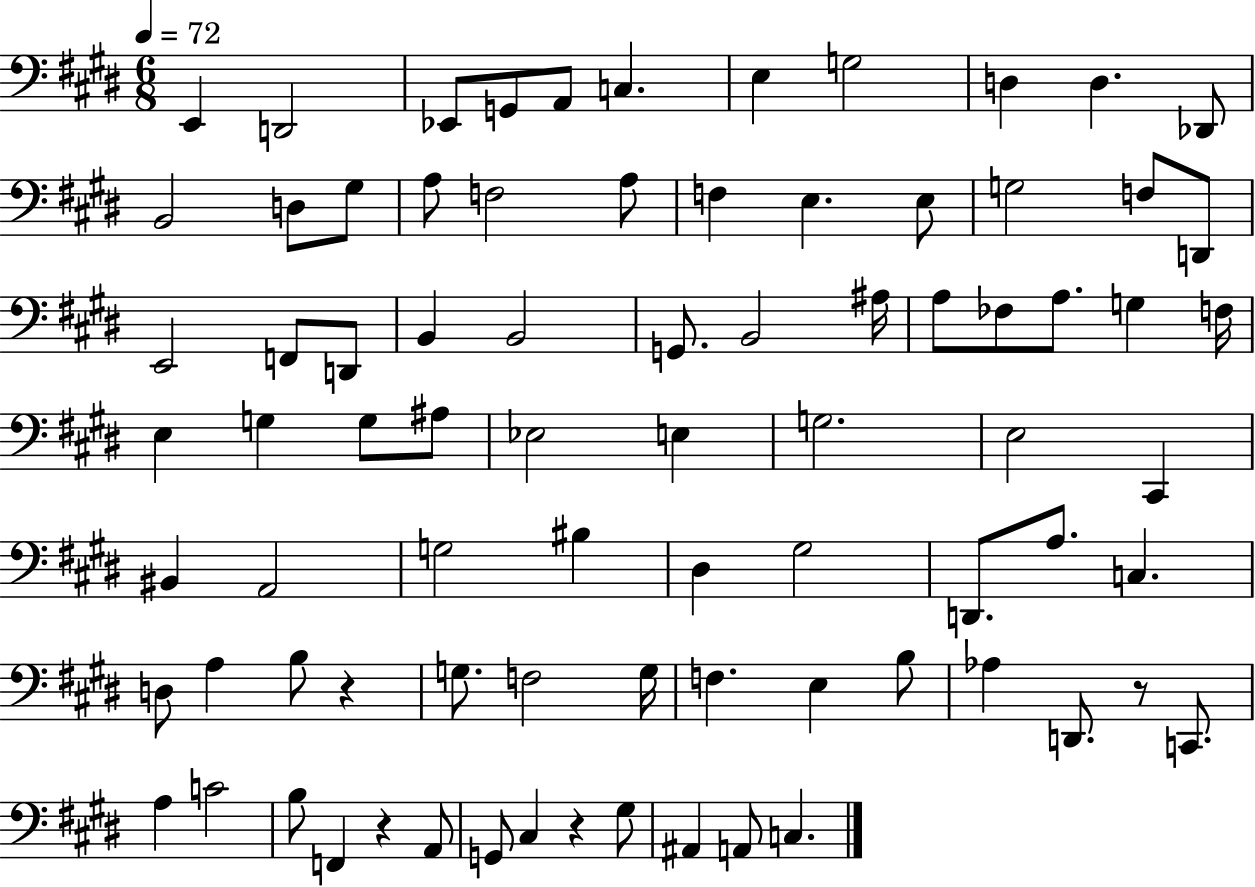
{
  \clef bass
  \numericTimeSignature
  \time 6/8
  \key e \major
  \tempo 4 = 72
  e,4 d,2 | ees,8 g,8 a,8 c4. | e4 g2 | d4 d4. des,8 | \break b,2 d8 gis8 | a8 f2 a8 | f4 e4. e8 | g2 f8 d,8 | \break e,2 f,8 d,8 | b,4 b,2 | g,8. b,2 ais16 | a8 fes8 a8. g4 f16 | \break e4 g4 g8 ais8 | ees2 e4 | g2. | e2 cis,4 | \break bis,4 a,2 | g2 bis4 | dis4 gis2 | d,8. a8. c4. | \break d8 a4 b8 r4 | g8. f2 g16 | f4. e4 b8 | aes4 d,8. r8 c,8. | \break a4 c'2 | b8 f,4 r4 a,8 | g,8 cis4 r4 gis8 | ais,4 a,8 c4. | \break \bar "|."
}